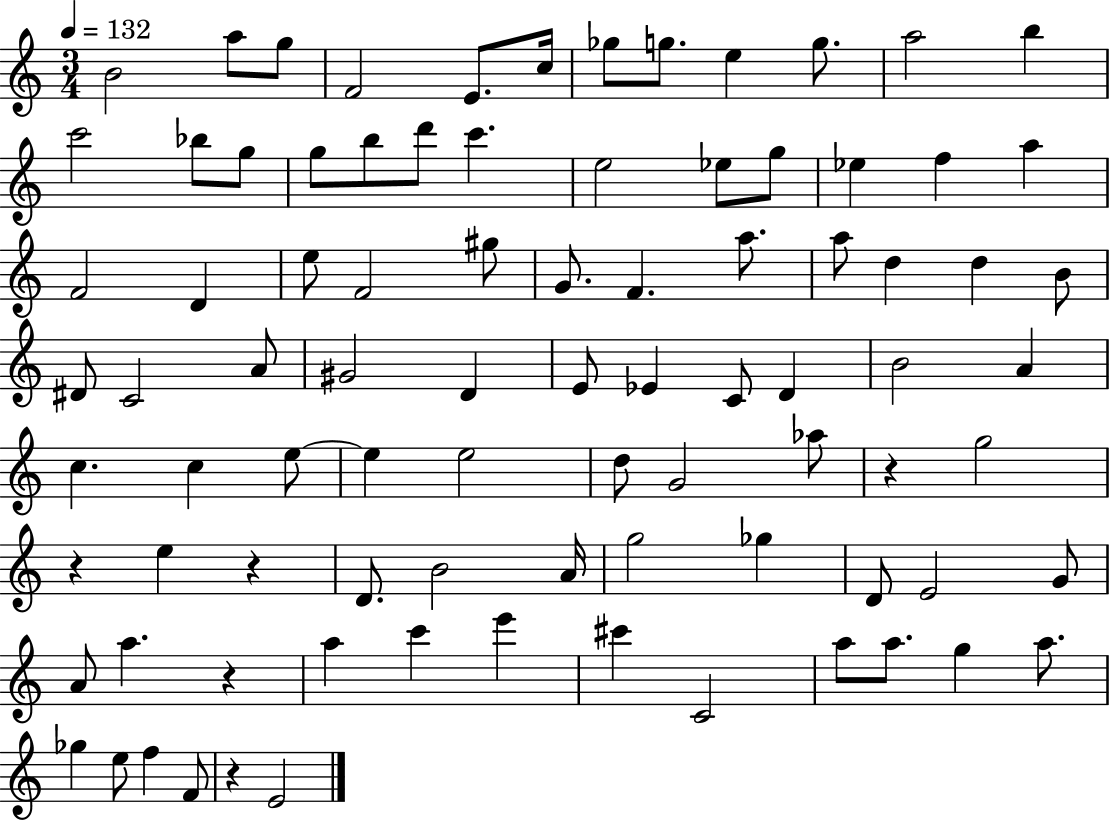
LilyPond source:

{
  \clef treble
  \numericTimeSignature
  \time 3/4
  \key c \major
  \tempo 4 = 132
  b'2 a''8 g''8 | f'2 e'8. c''16 | ges''8 g''8. e''4 g''8. | a''2 b''4 | \break c'''2 bes''8 g''8 | g''8 b''8 d'''8 c'''4. | e''2 ees''8 g''8 | ees''4 f''4 a''4 | \break f'2 d'4 | e''8 f'2 gis''8 | g'8. f'4. a''8. | a''8 d''4 d''4 b'8 | \break dis'8 c'2 a'8 | gis'2 d'4 | e'8 ees'4 c'8 d'4 | b'2 a'4 | \break c''4. c''4 e''8~ | e''4 e''2 | d''8 g'2 aes''8 | r4 g''2 | \break r4 e''4 r4 | d'8. b'2 a'16 | g''2 ges''4 | d'8 e'2 g'8 | \break a'8 a''4. r4 | a''4 c'''4 e'''4 | cis'''4 c'2 | a''8 a''8. g''4 a''8. | \break ges''4 e''8 f''4 f'8 | r4 e'2 | \bar "|."
}